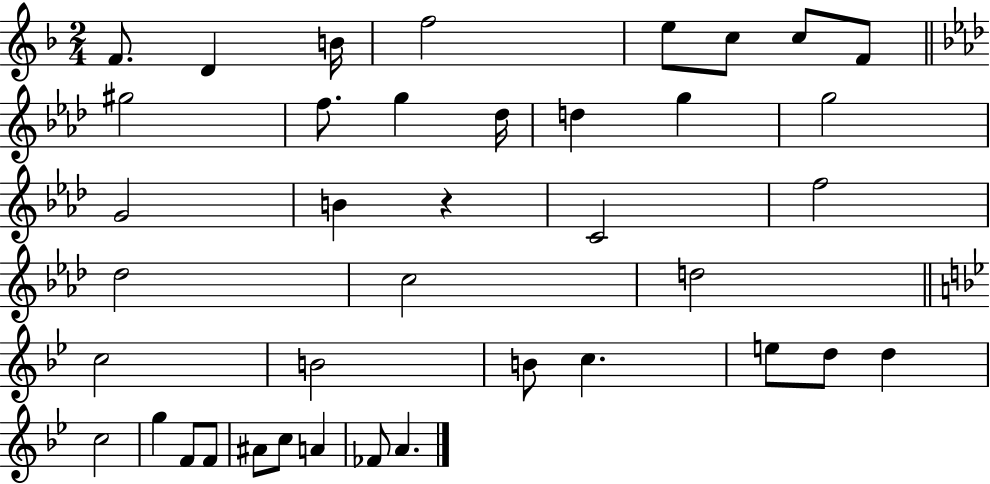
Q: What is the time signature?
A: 2/4